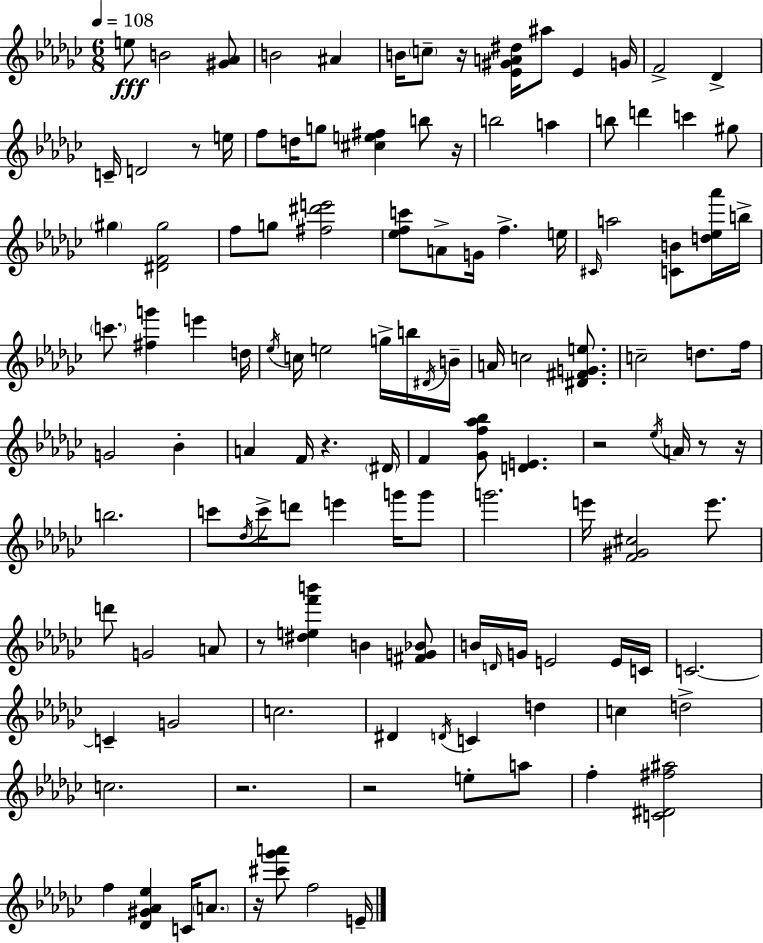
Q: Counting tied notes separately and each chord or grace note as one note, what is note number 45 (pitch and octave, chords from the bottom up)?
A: E6